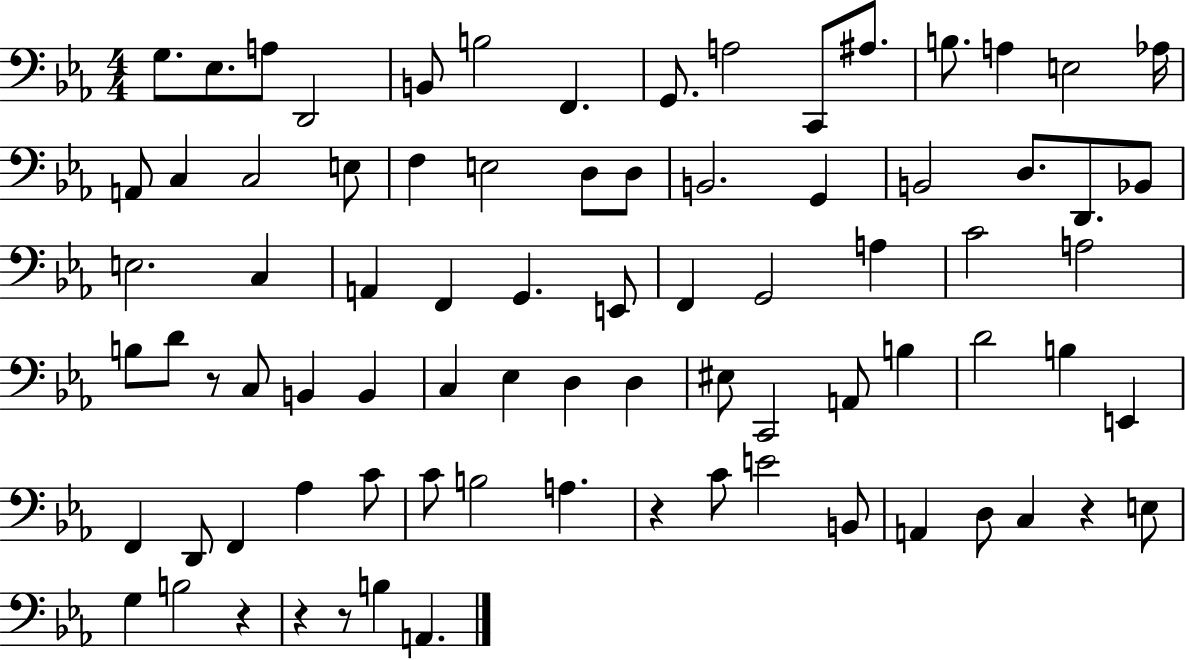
{
  \clef bass
  \numericTimeSignature
  \time 4/4
  \key ees \major
  g8. ees8. a8 d,2 | b,8 b2 f,4. | g,8. a2 c,8 ais8. | b8. a4 e2 aes16 | \break a,8 c4 c2 e8 | f4 e2 d8 d8 | b,2. g,4 | b,2 d8. d,8. bes,8 | \break e2. c4 | a,4 f,4 g,4. e,8 | f,4 g,2 a4 | c'2 a2 | \break b8 d'8 r8 c8 b,4 b,4 | c4 ees4 d4 d4 | eis8 c,2 a,8 b4 | d'2 b4 e,4 | \break f,4 d,8 f,4 aes4 c'8 | c'8 b2 a4. | r4 c'8 e'2 b,8 | a,4 d8 c4 r4 e8 | \break g4 b2 r4 | r4 r8 b4 a,4. | \bar "|."
}